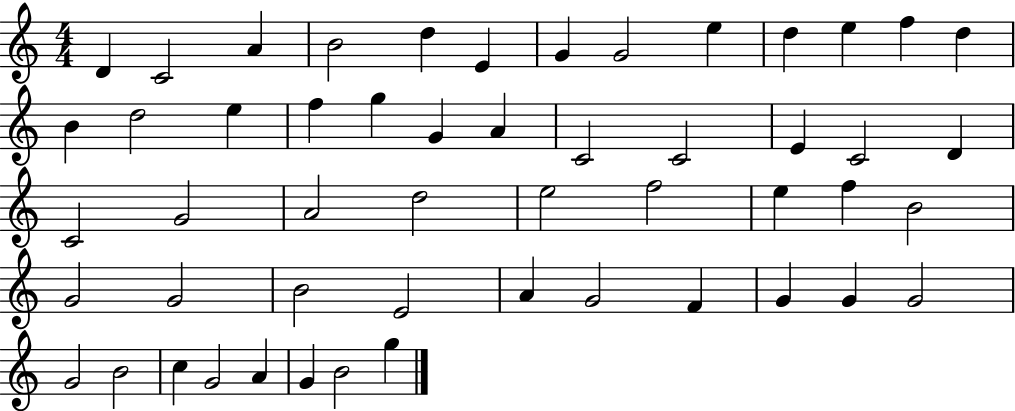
X:1
T:
M:4/4
L:1/8
K:C
D2 C4 A2 | B4 d2 E2 | G2 G4 e2 | d2 e2 f2 d2 |
B2 d4 e2 | f2 g2 G2 A2 | C4 C4 | E2 C4 D2 |
C4 G4 | A4 d4 | e4 f4 | e2 f2 B4 |
G4 G4 | B4 E4 | A2 G4 F2 | G2 G2 G4 |
G4 B4 | c2 G4 A2 | G2 B4 g2 |]